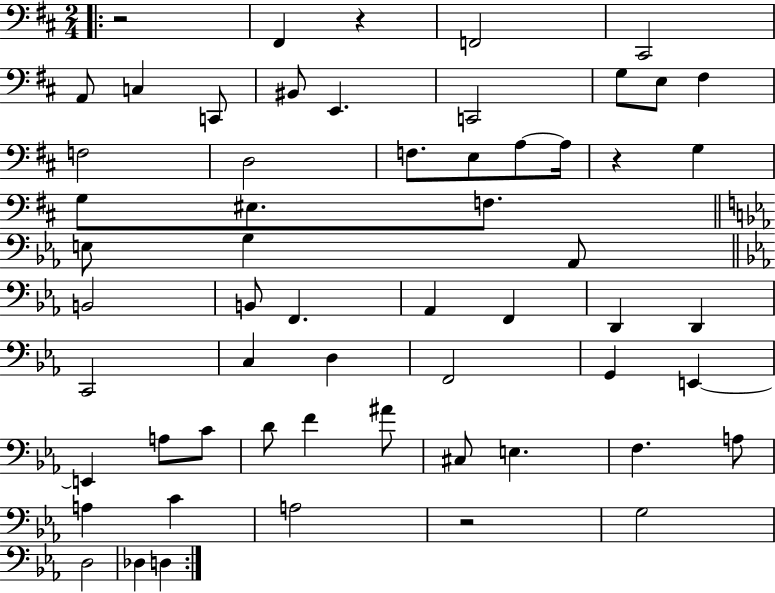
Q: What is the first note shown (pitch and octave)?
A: F#2